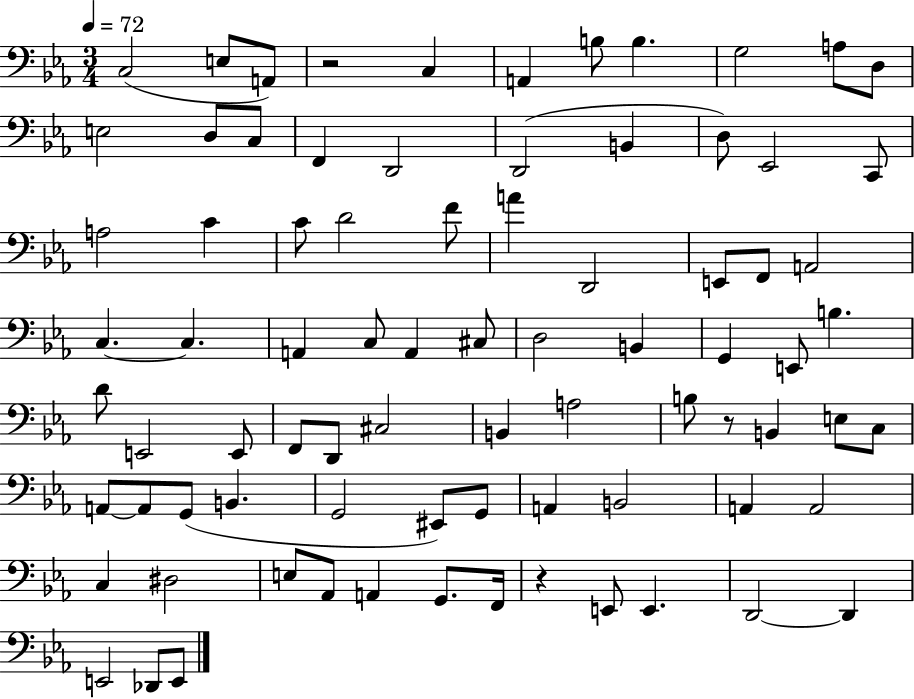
X:1
T:
M:3/4
L:1/8
Q:1/4=72
K:Eb clef=bass
(C,4 =E, =A,,) | z4 C,2 | =A,,2 =B, =B,3 | G,4 =A, D, |
=E,4 D, C, | F,,2 D,,4 | (D,,4 =B,,2 | D,) E,,4 C,, |
=A,4 C2 | C D4 F | =A2 D,,4 | =E,, F,, =A,,4 |
C,3- C,3 | =A,,2 C, =A,,2 ^C, | D,4 =B,,2 | G,,2 =E,, =B,3 |
D =E,,4 =E,, | F,, D,, ^C,4 | =B,,2 =A,4 | =B, z =B,,2 =E, C, |
=A,,- =A,, (G,, =B,,3 | G,,4 ^E,,) G,, | =A,,2 =B,,4 | =A,,2 =A,,4 |
C,2 ^D,4 | =E, A,, =A,,2 G,,3/2 F,,/2 | z2 =E,, =E,,3 | D,,4- D,,2 |
=E,,4 _D,, =E,, |]